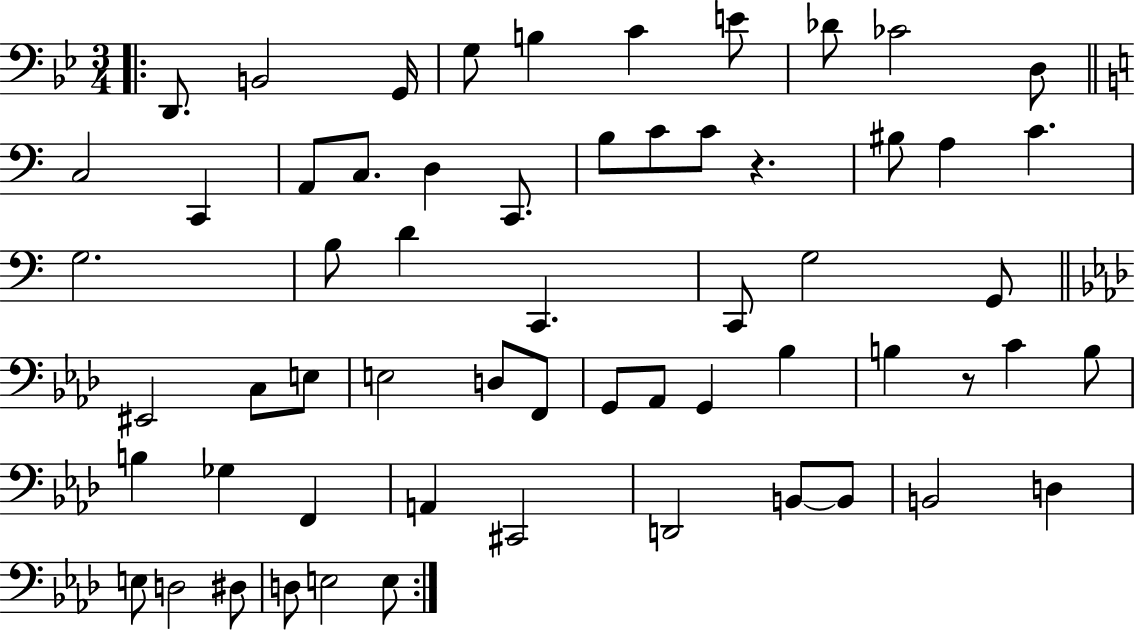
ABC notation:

X:1
T:
M:3/4
L:1/8
K:Bb clef=bass
|: D,,3/2 =B,,4 G,,/2 | G, =B,2 C2 =E | _D _C4 =D, ||
K:C clef=bass
C,4 C,,2 | A,, C,3/2 D,2 C,,3/2 | B, C C z3 | ^B, A,2 C3 |
G,6 | B, D2 C,,3 | C,, G,4 G,, ||
K:Ab clef=bass
^E,,4 C, =E, | =E,4 =D, F,, | G,, A,, G,,2 B,2 | =B,2 z C2 =B, |
=B,2 _G,2 F,,2 | =A,,2 ^C,,4 | =D,,4 =B,,- =B,, | =B,,4 =D,2 |
=E, =D,4 ^D, | =D, =E,4 =E, :|